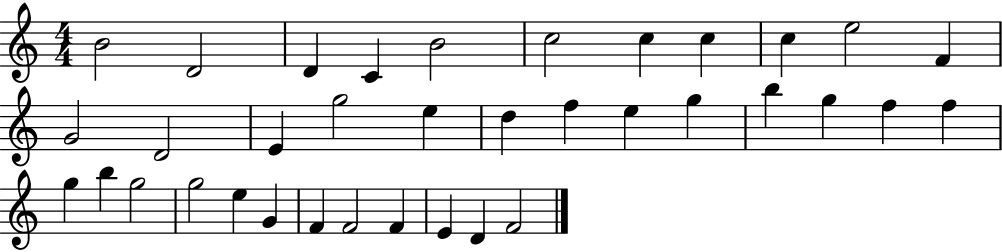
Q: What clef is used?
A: treble